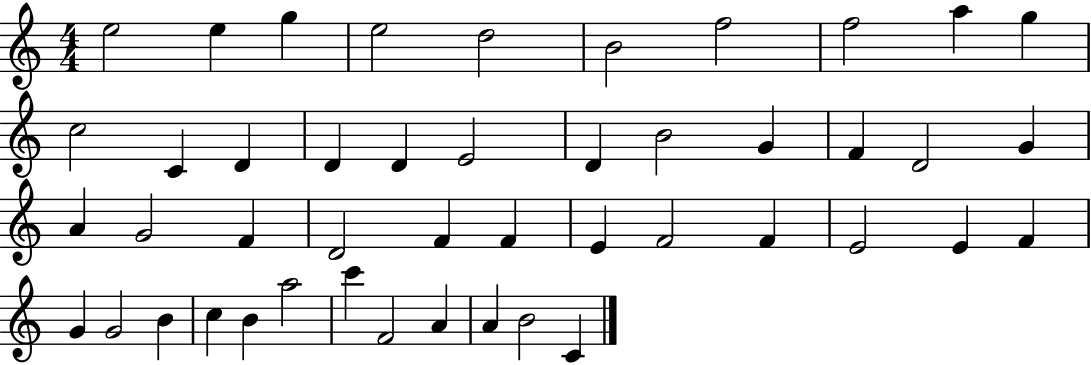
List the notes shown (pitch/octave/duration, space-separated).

E5/h E5/q G5/q E5/h D5/h B4/h F5/h F5/h A5/q G5/q C5/h C4/q D4/q D4/q D4/q E4/h D4/q B4/h G4/q F4/q D4/h G4/q A4/q G4/h F4/q D4/h F4/q F4/q E4/q F4/h F4/q E4/h E4/q F4/q G4/q G4/h B4/q C5/q B4/q A5/h C6/q F4/h A4/q A4/q B4/h C4/q